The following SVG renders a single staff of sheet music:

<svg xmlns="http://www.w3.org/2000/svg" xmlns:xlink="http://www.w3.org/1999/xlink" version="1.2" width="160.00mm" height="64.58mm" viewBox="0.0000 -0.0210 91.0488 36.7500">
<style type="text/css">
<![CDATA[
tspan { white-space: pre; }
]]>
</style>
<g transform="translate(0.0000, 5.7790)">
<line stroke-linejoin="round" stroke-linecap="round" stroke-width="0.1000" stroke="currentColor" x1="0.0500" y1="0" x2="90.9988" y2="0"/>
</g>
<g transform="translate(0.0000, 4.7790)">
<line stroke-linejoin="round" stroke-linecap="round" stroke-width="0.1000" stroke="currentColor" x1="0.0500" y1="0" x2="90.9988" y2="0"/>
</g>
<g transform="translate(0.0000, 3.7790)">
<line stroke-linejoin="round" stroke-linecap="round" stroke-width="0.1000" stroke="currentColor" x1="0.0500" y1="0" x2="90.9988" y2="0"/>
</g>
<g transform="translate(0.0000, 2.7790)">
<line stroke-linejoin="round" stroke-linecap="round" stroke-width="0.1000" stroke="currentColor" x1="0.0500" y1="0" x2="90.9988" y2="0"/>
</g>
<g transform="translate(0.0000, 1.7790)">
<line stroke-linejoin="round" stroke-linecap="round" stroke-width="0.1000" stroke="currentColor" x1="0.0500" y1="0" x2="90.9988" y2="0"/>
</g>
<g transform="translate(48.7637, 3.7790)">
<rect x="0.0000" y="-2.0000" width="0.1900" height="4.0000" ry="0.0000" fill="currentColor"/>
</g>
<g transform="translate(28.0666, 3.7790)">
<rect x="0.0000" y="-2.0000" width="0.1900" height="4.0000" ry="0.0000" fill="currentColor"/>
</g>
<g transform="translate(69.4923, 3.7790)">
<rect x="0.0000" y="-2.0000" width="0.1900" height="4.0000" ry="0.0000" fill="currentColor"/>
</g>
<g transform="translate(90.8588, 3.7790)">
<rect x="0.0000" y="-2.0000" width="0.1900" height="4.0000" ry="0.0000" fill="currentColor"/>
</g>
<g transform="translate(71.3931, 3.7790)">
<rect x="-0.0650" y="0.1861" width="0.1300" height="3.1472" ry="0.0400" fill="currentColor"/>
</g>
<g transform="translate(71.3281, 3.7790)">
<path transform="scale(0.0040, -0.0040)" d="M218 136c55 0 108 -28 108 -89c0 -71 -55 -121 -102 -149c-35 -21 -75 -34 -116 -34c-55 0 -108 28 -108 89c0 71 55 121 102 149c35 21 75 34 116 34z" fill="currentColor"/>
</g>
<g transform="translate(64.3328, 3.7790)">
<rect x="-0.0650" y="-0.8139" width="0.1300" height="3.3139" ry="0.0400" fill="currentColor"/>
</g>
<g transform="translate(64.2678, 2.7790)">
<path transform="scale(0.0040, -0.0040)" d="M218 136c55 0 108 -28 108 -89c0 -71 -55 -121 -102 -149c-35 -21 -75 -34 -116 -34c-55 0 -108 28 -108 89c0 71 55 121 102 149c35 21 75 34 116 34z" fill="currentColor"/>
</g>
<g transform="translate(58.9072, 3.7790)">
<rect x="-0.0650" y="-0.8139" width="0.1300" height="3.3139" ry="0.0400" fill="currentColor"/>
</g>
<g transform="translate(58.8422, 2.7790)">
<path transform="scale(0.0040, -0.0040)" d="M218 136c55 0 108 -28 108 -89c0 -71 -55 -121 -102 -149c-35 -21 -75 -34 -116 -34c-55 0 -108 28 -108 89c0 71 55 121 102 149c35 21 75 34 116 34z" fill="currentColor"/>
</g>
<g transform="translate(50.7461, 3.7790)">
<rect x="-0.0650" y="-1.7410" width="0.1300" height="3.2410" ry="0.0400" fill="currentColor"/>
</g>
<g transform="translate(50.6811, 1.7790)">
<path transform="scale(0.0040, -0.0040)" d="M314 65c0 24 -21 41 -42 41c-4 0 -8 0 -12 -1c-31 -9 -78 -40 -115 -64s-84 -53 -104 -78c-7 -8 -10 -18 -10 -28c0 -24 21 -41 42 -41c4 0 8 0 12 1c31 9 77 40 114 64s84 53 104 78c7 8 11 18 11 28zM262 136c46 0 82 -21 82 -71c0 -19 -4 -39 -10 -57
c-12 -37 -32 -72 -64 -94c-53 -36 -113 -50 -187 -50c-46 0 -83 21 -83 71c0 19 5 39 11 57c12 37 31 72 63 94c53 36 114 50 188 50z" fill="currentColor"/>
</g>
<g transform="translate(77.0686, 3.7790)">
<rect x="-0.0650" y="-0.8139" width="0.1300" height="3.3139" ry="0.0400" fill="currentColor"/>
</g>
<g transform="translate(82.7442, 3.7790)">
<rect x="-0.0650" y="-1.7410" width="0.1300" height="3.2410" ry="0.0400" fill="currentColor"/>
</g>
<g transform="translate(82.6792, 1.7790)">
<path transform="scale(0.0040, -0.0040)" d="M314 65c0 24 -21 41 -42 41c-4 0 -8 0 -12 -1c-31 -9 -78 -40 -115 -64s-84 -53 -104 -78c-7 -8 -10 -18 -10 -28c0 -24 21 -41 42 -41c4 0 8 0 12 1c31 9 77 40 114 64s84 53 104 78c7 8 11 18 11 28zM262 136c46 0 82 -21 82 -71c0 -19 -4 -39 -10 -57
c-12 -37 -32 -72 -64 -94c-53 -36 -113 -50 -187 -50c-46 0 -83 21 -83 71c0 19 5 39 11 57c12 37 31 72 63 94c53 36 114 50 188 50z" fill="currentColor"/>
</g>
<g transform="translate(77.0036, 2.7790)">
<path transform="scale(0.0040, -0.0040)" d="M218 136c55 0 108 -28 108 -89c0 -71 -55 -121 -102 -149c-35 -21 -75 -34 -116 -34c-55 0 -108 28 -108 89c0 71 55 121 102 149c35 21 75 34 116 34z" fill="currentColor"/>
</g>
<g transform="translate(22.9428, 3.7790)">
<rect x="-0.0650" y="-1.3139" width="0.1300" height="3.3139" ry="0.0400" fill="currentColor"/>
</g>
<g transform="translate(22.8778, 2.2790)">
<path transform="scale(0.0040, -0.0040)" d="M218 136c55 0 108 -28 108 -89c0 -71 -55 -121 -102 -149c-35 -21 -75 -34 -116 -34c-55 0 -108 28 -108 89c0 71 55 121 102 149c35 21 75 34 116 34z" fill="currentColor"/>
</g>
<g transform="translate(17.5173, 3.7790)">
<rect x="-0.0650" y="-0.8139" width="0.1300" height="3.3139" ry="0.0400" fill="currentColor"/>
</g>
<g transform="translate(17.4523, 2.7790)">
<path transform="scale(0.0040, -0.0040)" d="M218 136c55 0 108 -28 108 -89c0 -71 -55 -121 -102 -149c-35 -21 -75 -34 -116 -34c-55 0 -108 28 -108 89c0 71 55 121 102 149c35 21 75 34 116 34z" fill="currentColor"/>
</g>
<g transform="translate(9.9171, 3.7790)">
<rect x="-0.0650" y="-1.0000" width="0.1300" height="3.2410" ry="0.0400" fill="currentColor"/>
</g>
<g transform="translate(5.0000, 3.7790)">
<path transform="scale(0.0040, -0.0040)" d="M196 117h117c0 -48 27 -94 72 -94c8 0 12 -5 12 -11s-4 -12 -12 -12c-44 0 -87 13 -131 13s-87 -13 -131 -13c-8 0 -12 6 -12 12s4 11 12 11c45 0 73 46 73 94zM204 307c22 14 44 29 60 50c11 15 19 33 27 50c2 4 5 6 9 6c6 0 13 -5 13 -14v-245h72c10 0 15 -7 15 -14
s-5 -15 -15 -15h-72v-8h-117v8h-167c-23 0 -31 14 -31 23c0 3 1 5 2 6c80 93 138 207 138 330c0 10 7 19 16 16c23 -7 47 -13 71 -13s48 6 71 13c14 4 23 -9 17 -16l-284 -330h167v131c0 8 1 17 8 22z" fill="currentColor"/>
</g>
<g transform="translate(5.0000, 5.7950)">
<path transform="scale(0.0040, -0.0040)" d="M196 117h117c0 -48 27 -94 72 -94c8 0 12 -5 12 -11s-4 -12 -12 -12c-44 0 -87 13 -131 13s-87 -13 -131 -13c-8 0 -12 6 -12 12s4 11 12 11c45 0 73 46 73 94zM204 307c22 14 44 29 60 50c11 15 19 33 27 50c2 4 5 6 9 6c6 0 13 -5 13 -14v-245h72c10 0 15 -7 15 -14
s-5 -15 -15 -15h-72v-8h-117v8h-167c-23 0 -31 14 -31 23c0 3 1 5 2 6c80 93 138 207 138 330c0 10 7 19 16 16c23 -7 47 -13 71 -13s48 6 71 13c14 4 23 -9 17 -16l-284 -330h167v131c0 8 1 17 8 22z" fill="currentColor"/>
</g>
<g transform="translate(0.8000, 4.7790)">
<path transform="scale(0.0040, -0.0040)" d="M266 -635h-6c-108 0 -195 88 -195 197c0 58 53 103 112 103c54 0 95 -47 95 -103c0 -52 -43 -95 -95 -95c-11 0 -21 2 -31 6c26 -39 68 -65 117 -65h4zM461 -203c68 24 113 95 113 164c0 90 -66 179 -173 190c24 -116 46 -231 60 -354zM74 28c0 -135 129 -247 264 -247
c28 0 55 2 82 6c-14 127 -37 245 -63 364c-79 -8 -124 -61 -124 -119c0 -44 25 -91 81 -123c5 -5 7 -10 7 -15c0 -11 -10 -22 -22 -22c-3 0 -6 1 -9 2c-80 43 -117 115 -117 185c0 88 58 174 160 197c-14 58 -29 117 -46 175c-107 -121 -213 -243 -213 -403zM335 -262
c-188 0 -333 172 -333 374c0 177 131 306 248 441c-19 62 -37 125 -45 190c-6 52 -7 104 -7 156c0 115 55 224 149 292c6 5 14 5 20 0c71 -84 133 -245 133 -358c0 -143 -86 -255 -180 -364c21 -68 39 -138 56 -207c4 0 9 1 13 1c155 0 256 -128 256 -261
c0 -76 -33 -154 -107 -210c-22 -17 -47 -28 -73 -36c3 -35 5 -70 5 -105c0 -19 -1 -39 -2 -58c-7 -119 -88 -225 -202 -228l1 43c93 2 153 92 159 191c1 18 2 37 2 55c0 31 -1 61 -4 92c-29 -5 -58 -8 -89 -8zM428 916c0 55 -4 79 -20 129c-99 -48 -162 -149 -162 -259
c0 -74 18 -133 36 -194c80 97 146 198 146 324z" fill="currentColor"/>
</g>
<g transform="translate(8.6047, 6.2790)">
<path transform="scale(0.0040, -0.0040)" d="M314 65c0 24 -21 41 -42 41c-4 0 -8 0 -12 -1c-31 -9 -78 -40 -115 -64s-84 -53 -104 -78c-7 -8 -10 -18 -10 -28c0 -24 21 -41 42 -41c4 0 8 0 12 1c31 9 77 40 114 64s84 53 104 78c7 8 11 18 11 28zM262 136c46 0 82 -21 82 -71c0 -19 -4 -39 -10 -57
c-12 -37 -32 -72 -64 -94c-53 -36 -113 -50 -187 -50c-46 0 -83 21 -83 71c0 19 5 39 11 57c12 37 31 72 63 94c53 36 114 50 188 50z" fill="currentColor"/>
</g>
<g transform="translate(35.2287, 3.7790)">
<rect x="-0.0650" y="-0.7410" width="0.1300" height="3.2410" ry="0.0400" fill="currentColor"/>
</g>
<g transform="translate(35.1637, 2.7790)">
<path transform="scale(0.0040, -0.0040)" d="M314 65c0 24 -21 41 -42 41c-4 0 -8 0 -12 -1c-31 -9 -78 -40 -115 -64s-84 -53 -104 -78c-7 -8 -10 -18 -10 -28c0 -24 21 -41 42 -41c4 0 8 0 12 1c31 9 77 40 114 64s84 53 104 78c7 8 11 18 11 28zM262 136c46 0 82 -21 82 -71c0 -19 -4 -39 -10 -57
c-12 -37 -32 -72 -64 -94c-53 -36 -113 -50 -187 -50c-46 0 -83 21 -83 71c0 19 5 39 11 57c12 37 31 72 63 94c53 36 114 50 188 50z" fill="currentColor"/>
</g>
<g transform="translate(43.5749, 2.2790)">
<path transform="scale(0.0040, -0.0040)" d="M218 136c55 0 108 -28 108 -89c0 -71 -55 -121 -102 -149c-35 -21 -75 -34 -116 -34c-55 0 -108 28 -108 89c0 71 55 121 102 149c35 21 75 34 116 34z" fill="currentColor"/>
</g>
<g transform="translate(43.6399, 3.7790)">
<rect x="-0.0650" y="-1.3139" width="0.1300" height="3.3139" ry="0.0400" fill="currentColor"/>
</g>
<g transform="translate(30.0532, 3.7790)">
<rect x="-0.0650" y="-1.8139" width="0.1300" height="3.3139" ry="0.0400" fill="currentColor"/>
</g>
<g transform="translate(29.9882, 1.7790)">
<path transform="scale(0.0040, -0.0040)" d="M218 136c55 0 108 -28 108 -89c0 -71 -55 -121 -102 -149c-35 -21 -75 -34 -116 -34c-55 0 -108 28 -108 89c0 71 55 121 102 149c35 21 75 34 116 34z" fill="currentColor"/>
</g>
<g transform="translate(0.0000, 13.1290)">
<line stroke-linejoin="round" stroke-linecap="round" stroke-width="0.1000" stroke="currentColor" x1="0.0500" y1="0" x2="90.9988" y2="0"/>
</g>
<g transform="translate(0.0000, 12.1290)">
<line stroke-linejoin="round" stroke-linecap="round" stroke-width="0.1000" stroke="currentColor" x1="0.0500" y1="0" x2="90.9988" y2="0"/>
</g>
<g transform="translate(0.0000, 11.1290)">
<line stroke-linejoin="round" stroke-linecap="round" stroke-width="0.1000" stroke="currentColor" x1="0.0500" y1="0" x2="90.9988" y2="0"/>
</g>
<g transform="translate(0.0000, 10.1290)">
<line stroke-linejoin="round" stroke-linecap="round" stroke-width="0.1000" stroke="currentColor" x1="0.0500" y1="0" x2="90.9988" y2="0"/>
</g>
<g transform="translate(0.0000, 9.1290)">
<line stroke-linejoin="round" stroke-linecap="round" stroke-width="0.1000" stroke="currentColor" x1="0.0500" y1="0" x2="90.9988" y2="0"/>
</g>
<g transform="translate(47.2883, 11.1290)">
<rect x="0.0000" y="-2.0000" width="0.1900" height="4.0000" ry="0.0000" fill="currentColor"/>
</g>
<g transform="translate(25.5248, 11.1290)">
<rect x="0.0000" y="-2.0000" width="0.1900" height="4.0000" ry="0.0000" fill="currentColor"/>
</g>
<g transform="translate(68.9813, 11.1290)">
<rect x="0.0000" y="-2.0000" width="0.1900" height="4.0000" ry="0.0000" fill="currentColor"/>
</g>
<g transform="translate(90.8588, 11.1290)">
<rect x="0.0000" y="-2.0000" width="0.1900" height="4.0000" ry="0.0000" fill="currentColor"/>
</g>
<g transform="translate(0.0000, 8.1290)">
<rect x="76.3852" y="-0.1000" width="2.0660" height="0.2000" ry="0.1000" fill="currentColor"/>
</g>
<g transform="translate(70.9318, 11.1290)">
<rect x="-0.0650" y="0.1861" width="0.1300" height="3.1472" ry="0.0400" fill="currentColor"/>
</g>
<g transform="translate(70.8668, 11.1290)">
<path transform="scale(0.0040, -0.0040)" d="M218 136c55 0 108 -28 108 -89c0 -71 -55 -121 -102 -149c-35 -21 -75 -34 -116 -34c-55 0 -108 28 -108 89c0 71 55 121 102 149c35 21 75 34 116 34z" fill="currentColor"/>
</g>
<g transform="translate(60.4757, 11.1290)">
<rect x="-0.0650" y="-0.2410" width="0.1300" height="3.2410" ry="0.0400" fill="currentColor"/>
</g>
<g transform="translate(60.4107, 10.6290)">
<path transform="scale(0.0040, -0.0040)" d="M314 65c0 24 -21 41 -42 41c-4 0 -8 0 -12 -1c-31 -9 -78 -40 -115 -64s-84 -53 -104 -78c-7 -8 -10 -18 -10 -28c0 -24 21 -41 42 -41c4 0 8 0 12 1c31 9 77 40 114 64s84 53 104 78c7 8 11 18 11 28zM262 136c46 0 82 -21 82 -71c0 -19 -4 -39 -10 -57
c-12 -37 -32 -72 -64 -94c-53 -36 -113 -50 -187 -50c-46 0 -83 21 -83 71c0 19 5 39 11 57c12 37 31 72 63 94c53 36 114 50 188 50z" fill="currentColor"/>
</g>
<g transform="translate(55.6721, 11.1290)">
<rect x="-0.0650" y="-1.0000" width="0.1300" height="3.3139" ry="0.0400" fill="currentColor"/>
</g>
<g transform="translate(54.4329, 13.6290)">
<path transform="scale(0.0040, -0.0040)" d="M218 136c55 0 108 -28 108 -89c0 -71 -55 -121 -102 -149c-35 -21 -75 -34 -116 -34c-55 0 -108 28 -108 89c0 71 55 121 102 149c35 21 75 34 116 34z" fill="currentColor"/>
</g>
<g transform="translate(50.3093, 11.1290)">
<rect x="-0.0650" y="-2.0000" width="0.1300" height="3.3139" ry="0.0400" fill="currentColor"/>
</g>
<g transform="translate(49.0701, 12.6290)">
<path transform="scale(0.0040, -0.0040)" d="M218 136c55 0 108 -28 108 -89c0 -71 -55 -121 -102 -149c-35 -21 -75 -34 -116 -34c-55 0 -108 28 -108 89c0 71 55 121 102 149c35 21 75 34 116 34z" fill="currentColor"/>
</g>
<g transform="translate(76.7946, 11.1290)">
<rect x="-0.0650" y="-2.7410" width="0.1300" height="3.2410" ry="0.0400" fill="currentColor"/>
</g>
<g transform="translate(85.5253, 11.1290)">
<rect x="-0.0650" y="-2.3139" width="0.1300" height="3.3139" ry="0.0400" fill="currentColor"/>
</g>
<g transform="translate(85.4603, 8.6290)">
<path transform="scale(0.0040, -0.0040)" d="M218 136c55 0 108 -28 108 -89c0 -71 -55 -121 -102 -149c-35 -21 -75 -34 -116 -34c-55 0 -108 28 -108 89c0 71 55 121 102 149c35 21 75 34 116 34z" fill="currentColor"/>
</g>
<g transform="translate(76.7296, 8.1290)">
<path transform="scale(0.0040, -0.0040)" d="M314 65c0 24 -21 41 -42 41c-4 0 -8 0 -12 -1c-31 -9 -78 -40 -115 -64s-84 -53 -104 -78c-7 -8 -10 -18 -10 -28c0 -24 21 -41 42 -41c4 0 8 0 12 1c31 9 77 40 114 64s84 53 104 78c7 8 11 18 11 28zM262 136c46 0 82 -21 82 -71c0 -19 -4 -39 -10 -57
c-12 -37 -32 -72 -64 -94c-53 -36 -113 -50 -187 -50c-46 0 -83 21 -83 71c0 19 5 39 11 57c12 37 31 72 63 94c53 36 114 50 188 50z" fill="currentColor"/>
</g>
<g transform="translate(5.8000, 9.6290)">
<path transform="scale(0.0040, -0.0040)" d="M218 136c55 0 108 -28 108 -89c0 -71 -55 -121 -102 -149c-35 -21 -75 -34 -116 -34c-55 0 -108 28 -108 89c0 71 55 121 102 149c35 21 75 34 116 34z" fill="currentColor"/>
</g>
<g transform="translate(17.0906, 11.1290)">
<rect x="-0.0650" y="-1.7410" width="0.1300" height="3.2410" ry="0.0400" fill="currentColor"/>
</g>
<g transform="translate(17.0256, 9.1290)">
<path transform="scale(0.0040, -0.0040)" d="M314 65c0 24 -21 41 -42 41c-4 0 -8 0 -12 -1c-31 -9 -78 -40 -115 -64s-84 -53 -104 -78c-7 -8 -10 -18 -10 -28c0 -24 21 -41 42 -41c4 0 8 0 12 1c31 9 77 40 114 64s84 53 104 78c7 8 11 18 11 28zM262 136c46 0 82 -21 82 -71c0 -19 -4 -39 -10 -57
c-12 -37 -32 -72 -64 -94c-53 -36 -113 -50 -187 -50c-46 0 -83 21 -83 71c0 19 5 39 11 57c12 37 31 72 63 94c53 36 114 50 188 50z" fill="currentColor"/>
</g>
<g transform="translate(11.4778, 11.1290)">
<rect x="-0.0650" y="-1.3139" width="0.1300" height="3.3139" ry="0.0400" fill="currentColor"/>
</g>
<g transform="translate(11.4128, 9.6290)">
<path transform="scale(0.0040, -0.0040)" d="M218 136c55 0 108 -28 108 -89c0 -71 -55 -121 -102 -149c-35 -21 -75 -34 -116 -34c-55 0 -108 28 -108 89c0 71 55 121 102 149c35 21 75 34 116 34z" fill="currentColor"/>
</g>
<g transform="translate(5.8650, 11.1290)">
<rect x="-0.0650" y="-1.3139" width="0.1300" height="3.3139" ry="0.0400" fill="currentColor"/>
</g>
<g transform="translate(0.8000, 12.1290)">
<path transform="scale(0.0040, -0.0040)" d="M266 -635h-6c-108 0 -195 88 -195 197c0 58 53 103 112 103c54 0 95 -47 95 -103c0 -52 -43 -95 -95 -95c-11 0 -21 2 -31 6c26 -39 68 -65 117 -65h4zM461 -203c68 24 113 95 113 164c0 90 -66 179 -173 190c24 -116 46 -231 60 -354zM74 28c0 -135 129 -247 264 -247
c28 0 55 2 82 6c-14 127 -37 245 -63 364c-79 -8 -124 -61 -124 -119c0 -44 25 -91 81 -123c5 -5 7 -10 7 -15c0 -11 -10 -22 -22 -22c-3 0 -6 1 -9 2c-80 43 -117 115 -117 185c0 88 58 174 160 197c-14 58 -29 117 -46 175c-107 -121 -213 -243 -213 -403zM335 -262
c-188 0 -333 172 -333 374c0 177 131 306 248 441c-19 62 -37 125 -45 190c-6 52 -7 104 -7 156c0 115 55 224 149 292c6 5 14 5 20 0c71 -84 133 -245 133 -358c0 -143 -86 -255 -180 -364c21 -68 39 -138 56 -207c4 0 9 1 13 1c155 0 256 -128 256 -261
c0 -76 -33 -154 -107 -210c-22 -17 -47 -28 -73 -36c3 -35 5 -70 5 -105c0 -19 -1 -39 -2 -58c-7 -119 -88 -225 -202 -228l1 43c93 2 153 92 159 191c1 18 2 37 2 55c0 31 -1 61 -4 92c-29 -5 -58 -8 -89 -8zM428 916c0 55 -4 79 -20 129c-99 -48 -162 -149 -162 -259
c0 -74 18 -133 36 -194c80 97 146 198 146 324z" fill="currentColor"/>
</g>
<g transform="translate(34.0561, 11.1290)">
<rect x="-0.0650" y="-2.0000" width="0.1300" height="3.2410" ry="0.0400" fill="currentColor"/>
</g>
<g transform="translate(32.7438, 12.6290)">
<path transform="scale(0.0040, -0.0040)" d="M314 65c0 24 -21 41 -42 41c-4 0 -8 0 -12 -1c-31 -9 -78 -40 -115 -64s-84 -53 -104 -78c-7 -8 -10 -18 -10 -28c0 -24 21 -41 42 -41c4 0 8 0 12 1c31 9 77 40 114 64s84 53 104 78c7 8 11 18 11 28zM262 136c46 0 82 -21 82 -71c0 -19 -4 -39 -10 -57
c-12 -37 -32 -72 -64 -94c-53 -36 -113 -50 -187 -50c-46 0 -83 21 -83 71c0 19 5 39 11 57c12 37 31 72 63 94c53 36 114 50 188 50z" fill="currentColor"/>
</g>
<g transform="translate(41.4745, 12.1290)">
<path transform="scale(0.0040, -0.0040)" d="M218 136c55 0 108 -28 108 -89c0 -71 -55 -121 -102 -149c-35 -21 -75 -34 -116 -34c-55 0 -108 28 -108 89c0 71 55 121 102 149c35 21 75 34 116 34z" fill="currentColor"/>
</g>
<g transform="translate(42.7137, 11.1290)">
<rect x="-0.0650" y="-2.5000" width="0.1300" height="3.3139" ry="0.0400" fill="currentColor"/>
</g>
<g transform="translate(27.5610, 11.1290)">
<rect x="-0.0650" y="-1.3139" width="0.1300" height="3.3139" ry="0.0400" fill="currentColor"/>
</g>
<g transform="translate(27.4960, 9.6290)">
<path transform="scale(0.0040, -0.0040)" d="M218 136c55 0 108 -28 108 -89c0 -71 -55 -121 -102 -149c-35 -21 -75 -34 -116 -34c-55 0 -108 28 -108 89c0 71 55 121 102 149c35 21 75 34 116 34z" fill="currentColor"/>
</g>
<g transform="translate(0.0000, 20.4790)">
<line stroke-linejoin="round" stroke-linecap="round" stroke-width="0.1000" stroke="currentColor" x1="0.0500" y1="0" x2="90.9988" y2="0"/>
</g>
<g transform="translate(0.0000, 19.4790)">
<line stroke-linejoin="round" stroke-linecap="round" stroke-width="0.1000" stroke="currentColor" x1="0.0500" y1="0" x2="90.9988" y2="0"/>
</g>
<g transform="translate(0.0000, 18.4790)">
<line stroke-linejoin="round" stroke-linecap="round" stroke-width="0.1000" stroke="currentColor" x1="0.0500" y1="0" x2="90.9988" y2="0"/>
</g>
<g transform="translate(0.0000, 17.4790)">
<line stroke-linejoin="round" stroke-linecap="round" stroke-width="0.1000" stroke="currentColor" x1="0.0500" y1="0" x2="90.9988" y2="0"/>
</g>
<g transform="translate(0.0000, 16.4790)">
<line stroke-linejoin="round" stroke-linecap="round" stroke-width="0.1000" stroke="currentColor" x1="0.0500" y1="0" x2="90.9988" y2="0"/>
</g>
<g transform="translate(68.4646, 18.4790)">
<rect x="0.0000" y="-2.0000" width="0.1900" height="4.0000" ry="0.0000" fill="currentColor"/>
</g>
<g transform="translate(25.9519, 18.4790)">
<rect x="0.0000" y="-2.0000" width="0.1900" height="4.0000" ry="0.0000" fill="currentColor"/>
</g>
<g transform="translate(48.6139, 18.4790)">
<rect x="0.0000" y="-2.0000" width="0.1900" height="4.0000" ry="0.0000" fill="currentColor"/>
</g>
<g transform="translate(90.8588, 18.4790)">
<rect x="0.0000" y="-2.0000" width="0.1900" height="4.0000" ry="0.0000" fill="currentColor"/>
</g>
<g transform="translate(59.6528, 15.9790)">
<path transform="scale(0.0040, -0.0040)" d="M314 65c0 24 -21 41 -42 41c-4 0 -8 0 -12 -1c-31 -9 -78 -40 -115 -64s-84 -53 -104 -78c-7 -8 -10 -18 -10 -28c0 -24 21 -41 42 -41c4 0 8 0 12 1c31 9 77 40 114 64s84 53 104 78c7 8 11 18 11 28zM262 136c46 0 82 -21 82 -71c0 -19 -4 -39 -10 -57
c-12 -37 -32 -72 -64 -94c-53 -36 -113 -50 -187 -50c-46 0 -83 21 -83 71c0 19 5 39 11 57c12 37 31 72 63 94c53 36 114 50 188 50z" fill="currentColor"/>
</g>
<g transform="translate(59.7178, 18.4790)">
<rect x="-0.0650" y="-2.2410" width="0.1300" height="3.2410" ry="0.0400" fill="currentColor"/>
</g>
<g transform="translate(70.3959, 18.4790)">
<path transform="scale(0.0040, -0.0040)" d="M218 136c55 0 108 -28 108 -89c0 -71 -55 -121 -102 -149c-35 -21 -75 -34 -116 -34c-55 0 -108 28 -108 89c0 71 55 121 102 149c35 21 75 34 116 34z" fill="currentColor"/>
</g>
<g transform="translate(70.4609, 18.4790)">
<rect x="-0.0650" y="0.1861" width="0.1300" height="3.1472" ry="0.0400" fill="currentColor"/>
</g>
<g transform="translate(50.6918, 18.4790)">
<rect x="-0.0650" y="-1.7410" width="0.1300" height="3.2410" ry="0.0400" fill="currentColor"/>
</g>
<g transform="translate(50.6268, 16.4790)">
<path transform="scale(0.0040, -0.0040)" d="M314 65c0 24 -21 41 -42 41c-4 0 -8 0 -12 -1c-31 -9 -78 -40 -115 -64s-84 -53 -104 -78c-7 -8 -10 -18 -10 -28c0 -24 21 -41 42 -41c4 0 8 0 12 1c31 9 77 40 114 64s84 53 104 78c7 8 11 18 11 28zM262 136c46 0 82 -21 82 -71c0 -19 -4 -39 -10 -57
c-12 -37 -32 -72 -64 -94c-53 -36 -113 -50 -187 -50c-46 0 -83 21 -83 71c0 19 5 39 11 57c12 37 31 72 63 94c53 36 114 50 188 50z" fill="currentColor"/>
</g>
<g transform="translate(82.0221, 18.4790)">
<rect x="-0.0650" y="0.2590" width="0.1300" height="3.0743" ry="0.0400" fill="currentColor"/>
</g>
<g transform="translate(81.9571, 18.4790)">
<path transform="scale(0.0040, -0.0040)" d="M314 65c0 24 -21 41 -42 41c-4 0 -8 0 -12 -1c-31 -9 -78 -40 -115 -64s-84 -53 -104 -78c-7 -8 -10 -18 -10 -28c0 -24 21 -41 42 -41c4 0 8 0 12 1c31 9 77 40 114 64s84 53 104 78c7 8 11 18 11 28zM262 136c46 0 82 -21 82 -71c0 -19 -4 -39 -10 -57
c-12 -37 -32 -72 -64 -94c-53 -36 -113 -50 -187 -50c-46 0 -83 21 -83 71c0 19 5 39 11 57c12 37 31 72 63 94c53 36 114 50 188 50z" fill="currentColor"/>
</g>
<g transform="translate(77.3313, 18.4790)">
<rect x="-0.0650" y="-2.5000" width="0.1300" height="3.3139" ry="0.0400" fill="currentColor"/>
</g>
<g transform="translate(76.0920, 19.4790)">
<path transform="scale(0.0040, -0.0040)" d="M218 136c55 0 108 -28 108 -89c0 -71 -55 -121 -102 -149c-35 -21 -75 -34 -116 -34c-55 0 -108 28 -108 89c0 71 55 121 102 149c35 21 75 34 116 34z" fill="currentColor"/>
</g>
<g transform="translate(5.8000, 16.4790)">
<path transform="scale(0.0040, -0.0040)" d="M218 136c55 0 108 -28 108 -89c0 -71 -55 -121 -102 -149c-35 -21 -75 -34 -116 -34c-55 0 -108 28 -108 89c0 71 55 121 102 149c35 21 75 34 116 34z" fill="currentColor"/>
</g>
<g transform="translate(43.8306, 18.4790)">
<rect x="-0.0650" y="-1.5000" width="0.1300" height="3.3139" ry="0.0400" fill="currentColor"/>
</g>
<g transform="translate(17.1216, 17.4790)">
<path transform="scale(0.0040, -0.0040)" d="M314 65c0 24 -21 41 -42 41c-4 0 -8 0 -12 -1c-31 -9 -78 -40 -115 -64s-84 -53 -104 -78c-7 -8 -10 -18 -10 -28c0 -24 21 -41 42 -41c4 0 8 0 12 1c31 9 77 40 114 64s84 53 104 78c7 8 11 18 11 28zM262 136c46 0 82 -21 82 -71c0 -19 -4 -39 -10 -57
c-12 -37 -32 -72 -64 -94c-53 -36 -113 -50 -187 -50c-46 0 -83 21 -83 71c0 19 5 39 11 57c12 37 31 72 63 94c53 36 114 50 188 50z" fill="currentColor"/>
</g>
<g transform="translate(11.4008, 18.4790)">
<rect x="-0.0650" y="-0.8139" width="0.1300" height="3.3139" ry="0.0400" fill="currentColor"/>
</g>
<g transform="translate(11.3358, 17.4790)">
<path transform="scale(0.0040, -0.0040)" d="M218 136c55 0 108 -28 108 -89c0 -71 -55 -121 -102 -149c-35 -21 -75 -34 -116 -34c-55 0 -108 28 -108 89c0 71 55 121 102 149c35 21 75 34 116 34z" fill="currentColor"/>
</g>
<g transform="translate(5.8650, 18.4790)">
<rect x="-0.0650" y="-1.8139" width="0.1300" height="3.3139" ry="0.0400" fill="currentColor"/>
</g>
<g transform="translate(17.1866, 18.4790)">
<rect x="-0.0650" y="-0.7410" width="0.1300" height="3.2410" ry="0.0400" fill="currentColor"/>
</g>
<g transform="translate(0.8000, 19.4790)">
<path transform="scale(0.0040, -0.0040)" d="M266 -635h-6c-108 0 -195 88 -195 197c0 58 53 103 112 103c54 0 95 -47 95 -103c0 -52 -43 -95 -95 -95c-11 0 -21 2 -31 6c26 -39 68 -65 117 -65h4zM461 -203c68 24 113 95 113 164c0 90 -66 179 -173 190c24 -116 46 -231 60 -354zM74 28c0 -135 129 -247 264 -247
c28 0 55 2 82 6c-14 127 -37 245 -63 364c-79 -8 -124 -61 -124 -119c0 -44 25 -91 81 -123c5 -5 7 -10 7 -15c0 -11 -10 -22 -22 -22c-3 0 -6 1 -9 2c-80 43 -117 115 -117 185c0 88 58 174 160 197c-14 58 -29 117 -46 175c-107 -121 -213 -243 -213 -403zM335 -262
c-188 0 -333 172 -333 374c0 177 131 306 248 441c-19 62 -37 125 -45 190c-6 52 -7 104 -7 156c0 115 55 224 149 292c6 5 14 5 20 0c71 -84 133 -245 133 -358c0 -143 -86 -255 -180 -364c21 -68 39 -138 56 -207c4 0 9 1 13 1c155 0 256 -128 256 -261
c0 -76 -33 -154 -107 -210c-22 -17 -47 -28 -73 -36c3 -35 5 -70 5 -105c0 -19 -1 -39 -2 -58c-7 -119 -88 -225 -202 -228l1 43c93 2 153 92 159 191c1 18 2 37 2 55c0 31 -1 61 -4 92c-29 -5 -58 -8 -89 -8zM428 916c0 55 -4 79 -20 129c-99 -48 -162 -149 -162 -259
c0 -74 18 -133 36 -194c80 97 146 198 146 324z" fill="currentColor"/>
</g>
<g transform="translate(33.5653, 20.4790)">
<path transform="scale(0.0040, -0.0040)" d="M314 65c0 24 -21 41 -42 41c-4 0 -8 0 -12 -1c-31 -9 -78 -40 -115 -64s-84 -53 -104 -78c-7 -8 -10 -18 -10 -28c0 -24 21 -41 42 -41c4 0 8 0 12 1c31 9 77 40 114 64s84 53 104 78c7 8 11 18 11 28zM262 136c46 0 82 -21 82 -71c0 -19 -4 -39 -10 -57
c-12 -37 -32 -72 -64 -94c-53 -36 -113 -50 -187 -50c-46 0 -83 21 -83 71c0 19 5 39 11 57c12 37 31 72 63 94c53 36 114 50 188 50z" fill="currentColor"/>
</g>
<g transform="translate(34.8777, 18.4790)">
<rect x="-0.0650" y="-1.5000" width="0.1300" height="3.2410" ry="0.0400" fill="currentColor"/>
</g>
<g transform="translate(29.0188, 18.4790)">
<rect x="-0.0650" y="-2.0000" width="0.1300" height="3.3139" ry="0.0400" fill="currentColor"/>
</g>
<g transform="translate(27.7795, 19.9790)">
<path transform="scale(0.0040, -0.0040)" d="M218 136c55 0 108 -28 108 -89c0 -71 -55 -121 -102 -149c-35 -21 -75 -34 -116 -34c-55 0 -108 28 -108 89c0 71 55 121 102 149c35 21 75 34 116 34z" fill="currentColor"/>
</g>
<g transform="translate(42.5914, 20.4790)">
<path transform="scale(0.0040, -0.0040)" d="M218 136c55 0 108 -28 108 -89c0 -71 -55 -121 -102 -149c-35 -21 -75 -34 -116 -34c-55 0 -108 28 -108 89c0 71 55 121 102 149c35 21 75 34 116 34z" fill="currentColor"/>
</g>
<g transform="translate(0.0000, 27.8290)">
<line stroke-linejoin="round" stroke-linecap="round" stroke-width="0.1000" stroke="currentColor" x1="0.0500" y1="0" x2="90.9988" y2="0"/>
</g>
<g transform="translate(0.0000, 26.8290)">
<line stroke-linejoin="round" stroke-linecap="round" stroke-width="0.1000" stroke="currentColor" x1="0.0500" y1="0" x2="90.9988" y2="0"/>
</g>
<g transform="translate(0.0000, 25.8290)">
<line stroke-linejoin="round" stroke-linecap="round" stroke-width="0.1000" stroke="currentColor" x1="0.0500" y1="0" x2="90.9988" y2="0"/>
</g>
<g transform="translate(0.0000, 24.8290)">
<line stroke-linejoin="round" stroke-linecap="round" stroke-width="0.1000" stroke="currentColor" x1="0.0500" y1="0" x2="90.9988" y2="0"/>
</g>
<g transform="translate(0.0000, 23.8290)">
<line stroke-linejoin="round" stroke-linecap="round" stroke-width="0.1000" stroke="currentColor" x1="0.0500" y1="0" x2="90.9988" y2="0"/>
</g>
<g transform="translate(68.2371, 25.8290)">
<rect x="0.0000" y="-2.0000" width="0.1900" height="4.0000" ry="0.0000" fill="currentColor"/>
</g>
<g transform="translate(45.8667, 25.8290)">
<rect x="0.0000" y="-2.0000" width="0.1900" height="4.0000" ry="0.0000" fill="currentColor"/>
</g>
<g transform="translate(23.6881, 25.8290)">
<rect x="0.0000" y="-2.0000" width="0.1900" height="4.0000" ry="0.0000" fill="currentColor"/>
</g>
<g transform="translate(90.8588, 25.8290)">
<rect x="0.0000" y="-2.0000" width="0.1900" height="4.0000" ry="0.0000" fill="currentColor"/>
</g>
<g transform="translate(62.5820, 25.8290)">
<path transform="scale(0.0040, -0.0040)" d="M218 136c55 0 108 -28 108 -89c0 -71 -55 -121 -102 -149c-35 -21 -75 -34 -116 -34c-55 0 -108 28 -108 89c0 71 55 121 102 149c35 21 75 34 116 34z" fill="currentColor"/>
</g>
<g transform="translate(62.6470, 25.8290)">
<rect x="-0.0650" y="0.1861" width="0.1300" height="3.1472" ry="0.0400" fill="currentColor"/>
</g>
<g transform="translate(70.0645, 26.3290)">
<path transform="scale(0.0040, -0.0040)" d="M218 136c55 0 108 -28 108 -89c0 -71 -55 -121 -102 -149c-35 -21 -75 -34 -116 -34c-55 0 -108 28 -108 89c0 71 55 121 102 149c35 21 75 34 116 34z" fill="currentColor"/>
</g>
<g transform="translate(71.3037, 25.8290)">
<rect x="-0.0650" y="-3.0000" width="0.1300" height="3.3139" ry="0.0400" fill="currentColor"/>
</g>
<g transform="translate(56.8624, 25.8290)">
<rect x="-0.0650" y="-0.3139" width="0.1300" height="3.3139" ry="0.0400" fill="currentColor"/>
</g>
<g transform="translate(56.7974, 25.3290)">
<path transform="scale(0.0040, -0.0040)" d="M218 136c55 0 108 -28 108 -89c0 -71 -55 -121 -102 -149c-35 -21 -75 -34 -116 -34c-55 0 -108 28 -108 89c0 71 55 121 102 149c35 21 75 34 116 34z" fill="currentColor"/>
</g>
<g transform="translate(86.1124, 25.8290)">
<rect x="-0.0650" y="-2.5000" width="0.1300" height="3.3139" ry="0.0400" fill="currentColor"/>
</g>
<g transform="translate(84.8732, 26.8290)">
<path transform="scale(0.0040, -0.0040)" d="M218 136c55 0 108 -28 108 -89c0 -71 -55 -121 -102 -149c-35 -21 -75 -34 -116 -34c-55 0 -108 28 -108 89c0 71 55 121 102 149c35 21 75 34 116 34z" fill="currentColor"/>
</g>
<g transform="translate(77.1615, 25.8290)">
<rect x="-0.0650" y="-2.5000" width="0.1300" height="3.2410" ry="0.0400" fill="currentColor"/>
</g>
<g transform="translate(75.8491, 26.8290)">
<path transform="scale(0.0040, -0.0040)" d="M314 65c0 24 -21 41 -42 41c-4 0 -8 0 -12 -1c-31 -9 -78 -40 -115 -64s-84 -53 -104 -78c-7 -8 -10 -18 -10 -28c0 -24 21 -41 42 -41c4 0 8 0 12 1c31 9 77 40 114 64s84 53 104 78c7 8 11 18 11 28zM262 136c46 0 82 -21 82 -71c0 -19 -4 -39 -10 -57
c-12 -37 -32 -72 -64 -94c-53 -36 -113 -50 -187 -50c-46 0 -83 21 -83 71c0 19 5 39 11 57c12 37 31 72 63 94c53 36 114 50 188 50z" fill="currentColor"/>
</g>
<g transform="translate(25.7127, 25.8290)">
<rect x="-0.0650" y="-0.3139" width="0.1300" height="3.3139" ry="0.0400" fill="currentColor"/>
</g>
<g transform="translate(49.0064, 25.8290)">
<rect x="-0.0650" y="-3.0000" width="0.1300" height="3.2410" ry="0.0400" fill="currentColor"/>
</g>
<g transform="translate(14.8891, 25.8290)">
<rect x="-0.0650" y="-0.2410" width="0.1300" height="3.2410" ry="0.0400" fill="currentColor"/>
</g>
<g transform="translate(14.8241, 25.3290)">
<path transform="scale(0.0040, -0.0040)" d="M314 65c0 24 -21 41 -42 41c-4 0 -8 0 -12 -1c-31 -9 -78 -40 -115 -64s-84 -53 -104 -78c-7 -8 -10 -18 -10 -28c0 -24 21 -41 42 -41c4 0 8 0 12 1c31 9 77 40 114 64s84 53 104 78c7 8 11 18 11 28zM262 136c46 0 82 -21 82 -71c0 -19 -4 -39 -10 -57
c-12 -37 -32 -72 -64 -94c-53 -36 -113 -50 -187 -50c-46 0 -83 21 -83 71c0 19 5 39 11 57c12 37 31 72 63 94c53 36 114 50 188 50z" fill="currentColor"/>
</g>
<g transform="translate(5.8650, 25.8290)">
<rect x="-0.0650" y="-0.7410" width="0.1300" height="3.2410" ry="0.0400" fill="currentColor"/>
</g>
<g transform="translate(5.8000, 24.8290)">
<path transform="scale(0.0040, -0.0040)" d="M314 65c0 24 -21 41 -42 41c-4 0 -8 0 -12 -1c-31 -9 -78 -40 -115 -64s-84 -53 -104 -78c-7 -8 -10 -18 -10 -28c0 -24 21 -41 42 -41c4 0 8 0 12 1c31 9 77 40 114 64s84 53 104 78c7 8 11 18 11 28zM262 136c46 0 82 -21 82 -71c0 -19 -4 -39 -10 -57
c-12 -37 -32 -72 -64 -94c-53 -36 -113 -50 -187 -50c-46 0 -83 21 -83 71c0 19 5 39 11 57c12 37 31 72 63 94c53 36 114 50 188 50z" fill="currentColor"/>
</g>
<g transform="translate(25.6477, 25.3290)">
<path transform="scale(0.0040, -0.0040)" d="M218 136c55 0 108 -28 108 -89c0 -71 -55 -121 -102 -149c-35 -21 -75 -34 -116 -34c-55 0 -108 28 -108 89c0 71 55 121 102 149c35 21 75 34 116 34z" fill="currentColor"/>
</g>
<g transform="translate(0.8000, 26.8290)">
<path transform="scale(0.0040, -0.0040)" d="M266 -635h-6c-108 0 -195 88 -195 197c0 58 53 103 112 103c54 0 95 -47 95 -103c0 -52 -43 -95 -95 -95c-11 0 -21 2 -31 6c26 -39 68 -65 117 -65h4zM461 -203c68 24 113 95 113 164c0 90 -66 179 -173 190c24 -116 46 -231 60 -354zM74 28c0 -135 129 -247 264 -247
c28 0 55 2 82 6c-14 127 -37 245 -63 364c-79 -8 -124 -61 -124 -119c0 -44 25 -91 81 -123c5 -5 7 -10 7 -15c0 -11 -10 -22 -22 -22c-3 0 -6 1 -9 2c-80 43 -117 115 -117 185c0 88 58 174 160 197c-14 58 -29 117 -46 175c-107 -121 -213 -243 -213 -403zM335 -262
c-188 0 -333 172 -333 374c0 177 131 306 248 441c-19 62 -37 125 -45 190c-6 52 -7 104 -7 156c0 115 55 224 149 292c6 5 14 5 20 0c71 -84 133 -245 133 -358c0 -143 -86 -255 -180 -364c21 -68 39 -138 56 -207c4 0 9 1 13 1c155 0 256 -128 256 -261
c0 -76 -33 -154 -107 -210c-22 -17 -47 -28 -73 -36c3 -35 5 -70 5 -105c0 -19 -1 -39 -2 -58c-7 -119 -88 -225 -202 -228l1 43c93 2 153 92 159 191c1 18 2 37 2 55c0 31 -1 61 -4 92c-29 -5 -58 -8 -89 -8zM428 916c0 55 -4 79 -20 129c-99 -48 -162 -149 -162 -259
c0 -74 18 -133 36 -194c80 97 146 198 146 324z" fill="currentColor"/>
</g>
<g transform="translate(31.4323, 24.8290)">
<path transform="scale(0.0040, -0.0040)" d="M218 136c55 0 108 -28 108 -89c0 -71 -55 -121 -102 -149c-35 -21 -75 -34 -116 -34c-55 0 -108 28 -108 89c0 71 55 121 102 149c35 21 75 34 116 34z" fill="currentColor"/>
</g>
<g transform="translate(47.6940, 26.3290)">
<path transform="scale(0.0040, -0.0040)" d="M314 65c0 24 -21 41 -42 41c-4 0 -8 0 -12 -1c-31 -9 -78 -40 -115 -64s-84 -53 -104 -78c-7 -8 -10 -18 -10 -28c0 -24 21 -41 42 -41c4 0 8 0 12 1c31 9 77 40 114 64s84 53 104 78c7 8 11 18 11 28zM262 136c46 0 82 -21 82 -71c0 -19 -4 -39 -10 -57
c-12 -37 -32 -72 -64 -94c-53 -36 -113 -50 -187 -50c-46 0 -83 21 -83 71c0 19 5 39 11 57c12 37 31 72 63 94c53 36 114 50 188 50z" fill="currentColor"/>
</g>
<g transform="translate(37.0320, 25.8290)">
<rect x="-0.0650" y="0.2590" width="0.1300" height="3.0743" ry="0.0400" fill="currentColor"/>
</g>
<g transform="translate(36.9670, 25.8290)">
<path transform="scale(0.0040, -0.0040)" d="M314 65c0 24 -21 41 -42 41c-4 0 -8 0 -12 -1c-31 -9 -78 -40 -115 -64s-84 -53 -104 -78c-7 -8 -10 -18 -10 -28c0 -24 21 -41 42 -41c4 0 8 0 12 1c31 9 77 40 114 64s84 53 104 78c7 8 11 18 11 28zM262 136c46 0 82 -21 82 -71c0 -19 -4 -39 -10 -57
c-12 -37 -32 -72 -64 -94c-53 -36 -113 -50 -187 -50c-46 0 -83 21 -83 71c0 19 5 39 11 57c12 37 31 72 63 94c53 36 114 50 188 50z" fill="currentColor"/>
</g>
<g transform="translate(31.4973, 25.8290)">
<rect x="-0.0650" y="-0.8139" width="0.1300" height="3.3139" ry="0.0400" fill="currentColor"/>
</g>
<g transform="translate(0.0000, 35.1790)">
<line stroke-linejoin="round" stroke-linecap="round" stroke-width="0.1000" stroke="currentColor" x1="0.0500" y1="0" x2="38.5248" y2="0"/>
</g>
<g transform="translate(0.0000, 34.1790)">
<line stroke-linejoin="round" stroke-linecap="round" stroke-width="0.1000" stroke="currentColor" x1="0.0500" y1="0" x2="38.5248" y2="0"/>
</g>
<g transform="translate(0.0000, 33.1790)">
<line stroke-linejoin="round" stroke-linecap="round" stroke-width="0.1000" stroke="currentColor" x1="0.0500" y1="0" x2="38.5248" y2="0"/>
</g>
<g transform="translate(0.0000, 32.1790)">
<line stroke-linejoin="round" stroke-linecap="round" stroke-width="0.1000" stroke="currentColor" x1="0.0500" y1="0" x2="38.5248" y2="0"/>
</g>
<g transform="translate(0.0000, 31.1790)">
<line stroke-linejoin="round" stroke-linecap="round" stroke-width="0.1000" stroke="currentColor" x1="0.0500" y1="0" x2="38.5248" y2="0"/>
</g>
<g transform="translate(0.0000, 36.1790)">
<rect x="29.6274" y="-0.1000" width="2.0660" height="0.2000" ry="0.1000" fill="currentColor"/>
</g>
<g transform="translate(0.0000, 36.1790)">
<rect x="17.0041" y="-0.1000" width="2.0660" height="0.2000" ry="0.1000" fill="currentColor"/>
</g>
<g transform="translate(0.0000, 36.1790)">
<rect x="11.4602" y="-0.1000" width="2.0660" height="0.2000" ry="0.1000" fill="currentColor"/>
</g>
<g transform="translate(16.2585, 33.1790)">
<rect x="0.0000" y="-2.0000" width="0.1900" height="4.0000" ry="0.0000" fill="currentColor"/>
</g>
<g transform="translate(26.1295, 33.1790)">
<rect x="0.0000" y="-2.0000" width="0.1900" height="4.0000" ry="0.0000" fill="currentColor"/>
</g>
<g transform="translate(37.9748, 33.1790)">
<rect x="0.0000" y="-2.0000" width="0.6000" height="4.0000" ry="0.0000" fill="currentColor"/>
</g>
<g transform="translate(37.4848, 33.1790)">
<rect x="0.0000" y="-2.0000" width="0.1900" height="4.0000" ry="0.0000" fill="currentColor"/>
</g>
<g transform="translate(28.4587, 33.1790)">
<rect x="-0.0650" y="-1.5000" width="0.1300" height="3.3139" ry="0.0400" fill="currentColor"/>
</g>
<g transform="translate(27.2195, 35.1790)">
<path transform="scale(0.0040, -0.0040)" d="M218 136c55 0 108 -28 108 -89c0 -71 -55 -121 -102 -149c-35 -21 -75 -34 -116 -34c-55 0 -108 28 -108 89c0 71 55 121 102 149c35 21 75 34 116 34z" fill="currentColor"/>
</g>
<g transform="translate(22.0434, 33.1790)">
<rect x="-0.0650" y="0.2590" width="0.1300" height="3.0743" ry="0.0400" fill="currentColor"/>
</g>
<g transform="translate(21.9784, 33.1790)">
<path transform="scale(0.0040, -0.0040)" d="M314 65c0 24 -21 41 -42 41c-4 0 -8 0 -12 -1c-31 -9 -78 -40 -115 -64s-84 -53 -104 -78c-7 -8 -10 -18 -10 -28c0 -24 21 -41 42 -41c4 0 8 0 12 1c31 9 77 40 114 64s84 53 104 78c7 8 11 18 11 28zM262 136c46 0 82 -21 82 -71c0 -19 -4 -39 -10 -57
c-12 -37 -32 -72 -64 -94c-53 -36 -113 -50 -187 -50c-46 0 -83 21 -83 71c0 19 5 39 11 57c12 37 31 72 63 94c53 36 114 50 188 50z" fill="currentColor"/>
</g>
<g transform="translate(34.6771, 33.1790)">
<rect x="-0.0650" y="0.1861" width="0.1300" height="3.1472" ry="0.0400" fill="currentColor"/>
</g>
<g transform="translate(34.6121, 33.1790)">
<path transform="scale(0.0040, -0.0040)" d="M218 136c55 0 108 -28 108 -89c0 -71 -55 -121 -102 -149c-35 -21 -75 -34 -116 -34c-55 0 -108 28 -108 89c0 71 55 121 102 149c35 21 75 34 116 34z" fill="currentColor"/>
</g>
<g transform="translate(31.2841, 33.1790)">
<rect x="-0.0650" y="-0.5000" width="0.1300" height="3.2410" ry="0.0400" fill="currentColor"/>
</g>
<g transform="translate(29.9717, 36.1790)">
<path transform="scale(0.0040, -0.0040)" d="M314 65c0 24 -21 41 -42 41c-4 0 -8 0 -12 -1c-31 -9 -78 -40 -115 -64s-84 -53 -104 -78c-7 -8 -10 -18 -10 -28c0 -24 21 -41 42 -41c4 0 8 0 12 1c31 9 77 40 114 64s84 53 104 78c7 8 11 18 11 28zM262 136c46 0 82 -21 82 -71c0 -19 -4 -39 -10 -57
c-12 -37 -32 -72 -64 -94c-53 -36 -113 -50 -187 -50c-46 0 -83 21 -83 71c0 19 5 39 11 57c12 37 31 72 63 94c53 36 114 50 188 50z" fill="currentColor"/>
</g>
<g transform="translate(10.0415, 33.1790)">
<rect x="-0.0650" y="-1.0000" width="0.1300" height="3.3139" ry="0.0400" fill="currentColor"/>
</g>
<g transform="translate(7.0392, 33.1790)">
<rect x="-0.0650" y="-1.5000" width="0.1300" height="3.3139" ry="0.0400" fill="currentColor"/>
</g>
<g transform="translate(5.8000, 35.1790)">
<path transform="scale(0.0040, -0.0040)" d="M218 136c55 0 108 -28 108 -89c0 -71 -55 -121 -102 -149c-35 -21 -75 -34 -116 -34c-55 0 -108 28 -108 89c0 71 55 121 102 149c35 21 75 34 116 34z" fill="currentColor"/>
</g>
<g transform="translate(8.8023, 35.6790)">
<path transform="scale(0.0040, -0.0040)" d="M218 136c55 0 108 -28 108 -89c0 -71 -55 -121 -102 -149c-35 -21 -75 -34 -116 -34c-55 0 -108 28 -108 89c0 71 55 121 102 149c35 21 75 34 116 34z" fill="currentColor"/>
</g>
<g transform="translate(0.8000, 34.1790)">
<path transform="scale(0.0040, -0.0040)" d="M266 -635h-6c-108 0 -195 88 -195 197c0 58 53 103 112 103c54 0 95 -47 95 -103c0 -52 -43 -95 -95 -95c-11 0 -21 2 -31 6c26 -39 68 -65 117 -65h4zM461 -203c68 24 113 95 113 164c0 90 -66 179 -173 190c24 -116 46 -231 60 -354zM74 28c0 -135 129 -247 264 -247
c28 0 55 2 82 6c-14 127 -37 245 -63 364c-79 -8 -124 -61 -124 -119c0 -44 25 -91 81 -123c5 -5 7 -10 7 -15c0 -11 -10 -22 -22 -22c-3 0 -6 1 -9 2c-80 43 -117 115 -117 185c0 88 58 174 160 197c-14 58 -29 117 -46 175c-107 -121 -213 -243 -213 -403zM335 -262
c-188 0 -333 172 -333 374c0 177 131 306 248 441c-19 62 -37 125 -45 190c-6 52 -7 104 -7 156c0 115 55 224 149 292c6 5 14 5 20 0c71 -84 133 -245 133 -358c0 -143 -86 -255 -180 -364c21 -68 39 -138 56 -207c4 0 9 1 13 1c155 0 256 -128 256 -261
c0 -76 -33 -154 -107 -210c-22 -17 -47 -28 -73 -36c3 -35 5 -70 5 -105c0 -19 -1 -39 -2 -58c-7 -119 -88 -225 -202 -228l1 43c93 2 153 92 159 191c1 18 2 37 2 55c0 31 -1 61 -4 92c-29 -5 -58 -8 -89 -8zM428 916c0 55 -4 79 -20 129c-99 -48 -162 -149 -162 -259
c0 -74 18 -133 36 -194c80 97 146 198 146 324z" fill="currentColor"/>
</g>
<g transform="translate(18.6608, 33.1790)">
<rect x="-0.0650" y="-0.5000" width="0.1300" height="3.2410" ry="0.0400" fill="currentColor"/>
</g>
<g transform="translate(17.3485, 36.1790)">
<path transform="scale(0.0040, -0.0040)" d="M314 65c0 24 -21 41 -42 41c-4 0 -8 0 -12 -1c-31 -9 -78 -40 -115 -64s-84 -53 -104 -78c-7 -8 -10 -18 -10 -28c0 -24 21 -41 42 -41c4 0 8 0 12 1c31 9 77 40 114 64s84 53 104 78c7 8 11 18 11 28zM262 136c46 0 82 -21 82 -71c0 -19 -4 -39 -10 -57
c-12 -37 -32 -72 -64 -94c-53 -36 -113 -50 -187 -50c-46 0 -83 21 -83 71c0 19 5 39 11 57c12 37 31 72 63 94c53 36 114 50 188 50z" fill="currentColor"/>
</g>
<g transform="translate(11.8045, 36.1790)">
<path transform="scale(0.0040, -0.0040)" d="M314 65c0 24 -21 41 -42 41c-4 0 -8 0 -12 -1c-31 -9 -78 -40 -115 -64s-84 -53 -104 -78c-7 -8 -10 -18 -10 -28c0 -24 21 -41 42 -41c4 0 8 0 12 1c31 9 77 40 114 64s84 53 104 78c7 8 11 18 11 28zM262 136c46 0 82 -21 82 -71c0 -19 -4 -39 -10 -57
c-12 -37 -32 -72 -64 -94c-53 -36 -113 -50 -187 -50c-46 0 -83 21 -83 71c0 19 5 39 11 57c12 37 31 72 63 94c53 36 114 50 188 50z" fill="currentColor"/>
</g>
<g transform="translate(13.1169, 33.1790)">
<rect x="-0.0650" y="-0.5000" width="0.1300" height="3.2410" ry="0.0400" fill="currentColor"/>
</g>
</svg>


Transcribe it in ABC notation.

X:1
T:
M:4/4
L:1/8
K:C
D4 d2 e2 | f2 d4 e2 | f4 d2 d2 | B2 d2 f4 |
e2 e2 f4 | e2 F4 G2 | F2 D2 c4 | B2 a4 g2 |
f2 d2 d4 | F2 E4 E2 | f4 g4 | B2 G2 B4 |
d4 c4 | c2 d2 B4 | A4 c2 B2 | A2 G4 G2 |
E2 D2 C4 | C4 B4 | E2 C4 B2 |]